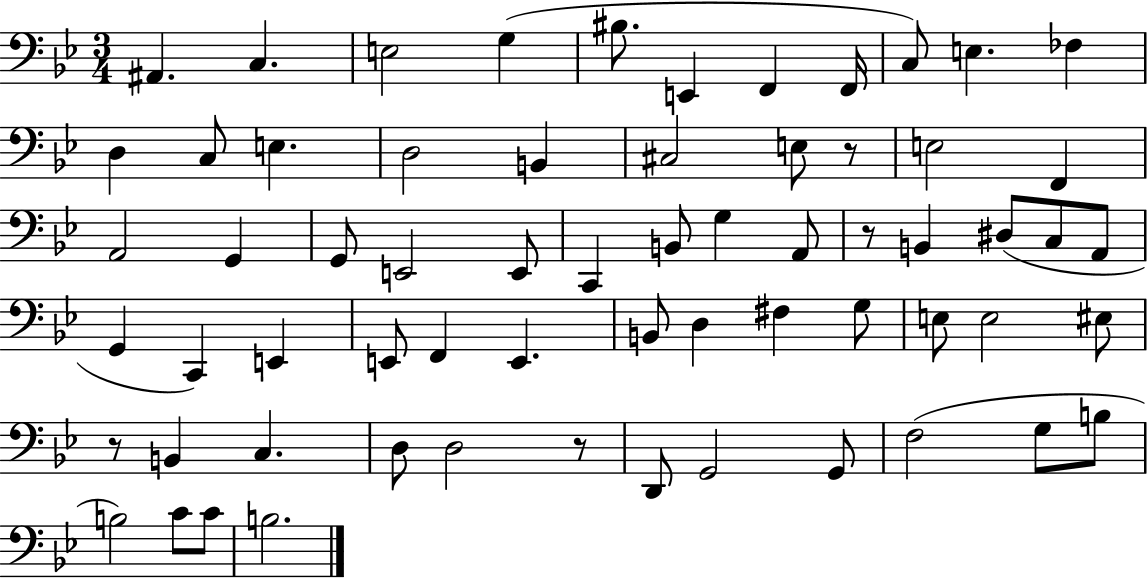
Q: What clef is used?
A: bass